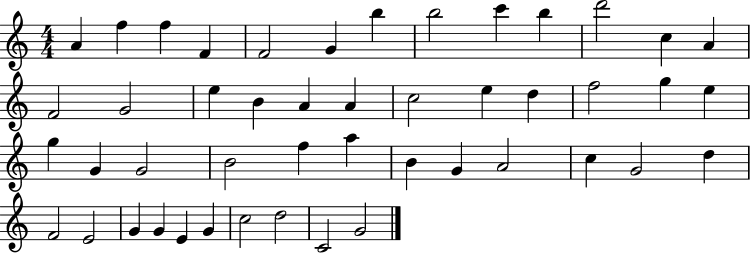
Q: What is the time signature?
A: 4/4